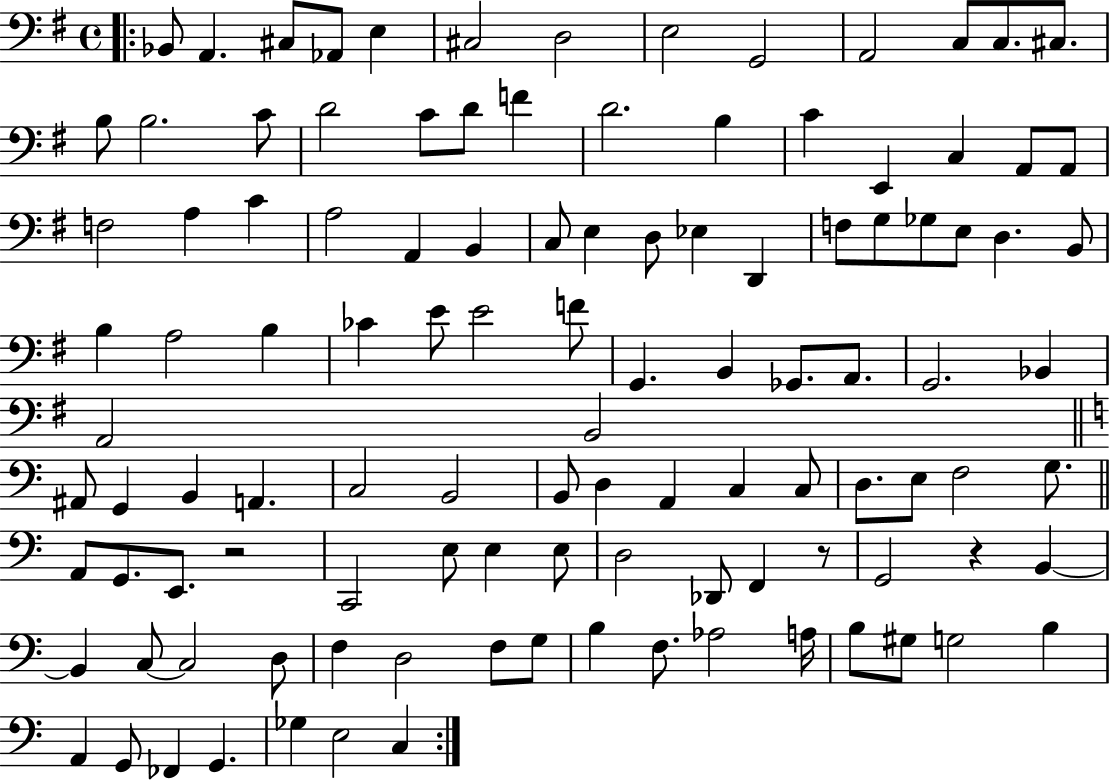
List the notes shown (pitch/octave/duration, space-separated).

Bb2/e A2/q. C#3/e Ab2/e E3/q C#3/h D3/h E3/h G2/h A2/h C3/e C3/e. C#3/e. B3/e B3/h. C4/e D4/h C4/e D4/e F4/q D4/h. B3/q C4/q E2/q C3/q A2/e A2/e F3/h A3/q C4/q A3/h A2/q B2/q C3/e E3/q D3/e Eb3/q D2/q F3/e G3/e Gb3/e E3/e D3/q. B2/e B3/q A3/h B3/q Cb4/q E4/e E4/h F4/e G2/q. B2/q Gb2/e. A2/e. G2/h. Bb2/q A2/h B2/h A#2/e G2/q B2/q A2/q. C3/h B2/h B2/e D3/q A2/q C3/q C3/e D3/e. E3/e F3/h G3/e. A2/e G2/e. E2/e. R/h C2/h E3/e E3/q E3/e D3/h Db2/e F2/q R/e G2/h R/q B2/q B2/q C3/e C3/h D3/e F3/q D3/h F3/e G3/e B3/q F3/e. Ab3/h A3/s B3/e G#3/e G3/h B3/q A2/q G2/e Fb2/q G2/q. Gb3/q E3/h C3/q